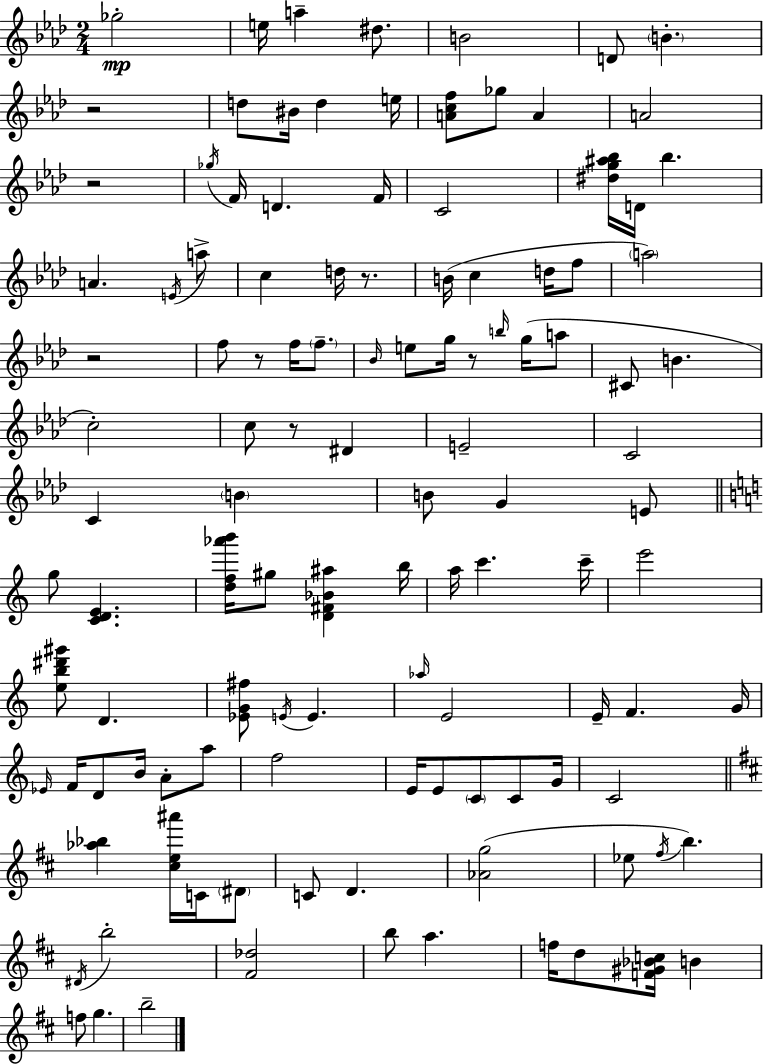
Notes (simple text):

Gb5/h E5/s A5/q D#5/e. B4/h D4/e B4/q. R/h D5/e B#4/s D5/q E5/s [A4,C5,F5]/e Gb5/e A4/q A4/h R/h {Gb5/s} F4/s D4/q. F4/s C4/h [D#5,G5,A#5,Bb5]/s D4/s Bb5/q. A4/q. {E4/s} A5/e C5/q D5/s R/e. B4/s C5/q D5/s F5/e A5/h R/h F5/e R/e F5/s F5/e. {Bb4/s} E5/e G5/s R/e {B5/s} G5/s A5/e C#4/e B4/q. C5/h C5/e R/e D#4/q E4/h C4/h C4/q B4/q B4/e G4/q E4/e G5/e [C4,D4,E4]/q. [D5,F5,Ab6,B6]/s G#5/e [D4,F#4,Bb4,A#5]/q B5/s A5/s C6/q. C6/s E6/h [E5,B5,D#6,G#6]/e D4/q. [Eb4,G4,F#5]/e {E4/s} E4/q. {Ab5/s} E4/h E4/s F4/q. G4/s {Eb4/s} F4/s D4/e B4/s A4/e A5/e F5/h E4/s E4/e C4/e C4/e G4/s C4/h [Ab5,Bb5]/q [C#5,E5,A#6]/s C4/s D#4/e C4/e D4/q. [Ab4,G5]/h Eb5/e {F#5/s} B5/q. {D#4/s} B5/h [F#4,Db5]/h B5/e A5/q. F5/s D5/e [F4,G#4,Bb4,C5]/s B4/q F5/e G5/q. B5/h